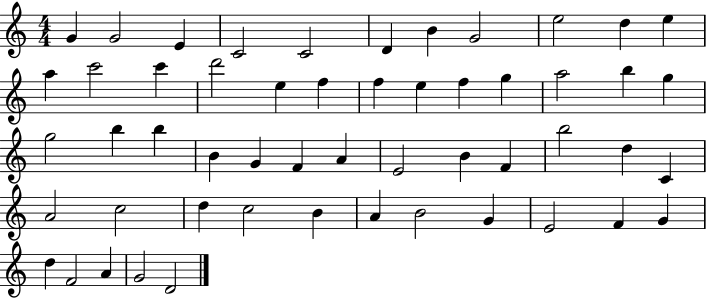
{
  \clef treble
  \numericTimeSignature
  \time 4/4
  \key c \major
  g'4 g'2 e'4 | c'2 c'2 | d'4 b'4 g'2 | e''2 d''4 e''4 | \break a''4 c'''2 c'''4 | d'''2 e''4 f''4 | f''4 e''4 f''4 g''4 | a''2 b''4 g''4 | \break g''2 b''4 b''4 | b'4 g'4 f'4 a'4 | e'2 b'4 f'4 | b''2 d''4 c'4 | \break a'2 c''2 | d''4 c''2 b'4 | a'4 b'2 g'4 | e'2 f'4 g'4 | \break d''4 f'2 a'4 | g'2 d'2 | \bar "|."
}